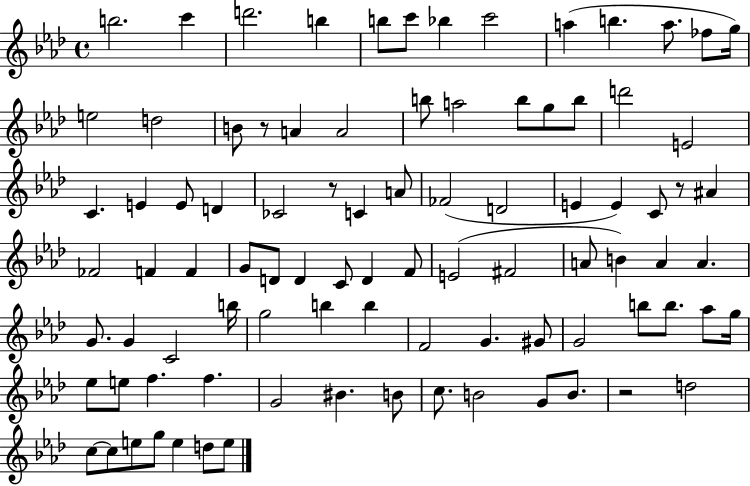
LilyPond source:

{
  \clef treble
  \time 4/4
  \defaultTimeSignature
  \key aes \major
  b''2. c'''4 | d'''2. b''4 | b''8 c'''8 bes''4 c'''2 | a''4( b''4. a''8. fes''8 g''16) | \break e''2 d''2 | b'8 r8 a'4 a'2 | b''8 a''2 b''8 g''8 b''8 | d'''2 e'2 | \break c'4. e'4 e'8 d'4 | ces'2 r8 c'4 a'8 | fes'2( d'2 | e'4 e'4) c'8 r8 ais'4 | \break fes'2 f'4 f'4 | g'8 d'8 d'4 c'8 d'4 f'8 | e'2( fis'2 | a'8 b'4) a'4 a'4. | \break g'8. g'4 c'2 b''16 | g''2 b''4 b''4 | f'2 g'4. gis'8 | g'2 b''8 b''8. aes''8 g''16 | \break ees''8 e''8 f''4. f''4. | g'2 bis'4. b'8 | c''8. b'2 g'8 b'8. | r2 d''2 | \break c''8~ c''8 e''8 g''8 e''4 d''8 e''8 | \bar "|."
}